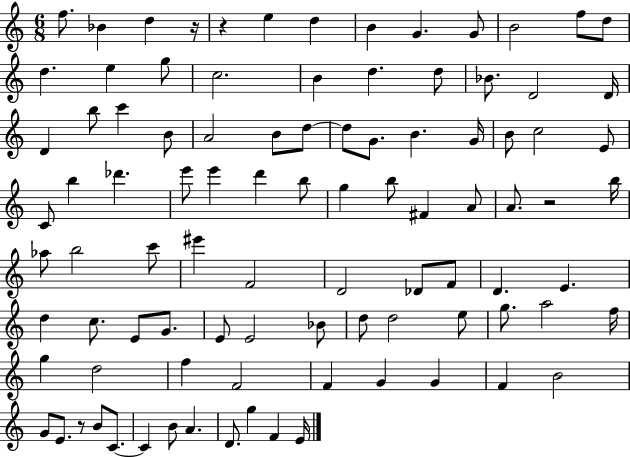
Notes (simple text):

F5/e. Bb4/q D5/q R/s R/q E5/q D5/q B4/q G4/q. G4/e B4/h F5/e D5/e D5/q. E5/q G5/e C5/h. B4/q D5/q. D5/e Bb4/e. D4/h D4/s D4/q B5/e C6/q B4/e A4/h B4/e D5/e D5/e G4/e. B4/q. G4/s B4/e C5/h E4/e C4/e B5/q Db6/q. E6/e E6/q D6/q B5/e G5/q B5/e F#4/q A4/e A4/e. R/h B5/s Ab5/e B5/h C6/e E#6/q F4/h D4/h Db4/e F4/e D4/q. E4/q. D5/q C5/e. E4/e G4/e. E4/e E4/h Bb4/e D5/e D5/h E5/e G5/e. A5/h F5/s G5/q D5/h F5/q F4/h F4/q G4/q G4/q F4/q B4/h G4/e E4/e. R/e B4/e C4/e. C4/q B4/e A4/q. D4/e. G5/q F4/q E4/s